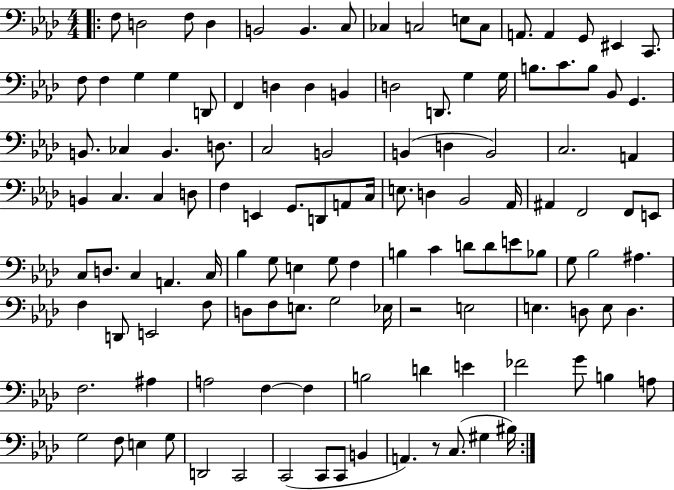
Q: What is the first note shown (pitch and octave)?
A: F3